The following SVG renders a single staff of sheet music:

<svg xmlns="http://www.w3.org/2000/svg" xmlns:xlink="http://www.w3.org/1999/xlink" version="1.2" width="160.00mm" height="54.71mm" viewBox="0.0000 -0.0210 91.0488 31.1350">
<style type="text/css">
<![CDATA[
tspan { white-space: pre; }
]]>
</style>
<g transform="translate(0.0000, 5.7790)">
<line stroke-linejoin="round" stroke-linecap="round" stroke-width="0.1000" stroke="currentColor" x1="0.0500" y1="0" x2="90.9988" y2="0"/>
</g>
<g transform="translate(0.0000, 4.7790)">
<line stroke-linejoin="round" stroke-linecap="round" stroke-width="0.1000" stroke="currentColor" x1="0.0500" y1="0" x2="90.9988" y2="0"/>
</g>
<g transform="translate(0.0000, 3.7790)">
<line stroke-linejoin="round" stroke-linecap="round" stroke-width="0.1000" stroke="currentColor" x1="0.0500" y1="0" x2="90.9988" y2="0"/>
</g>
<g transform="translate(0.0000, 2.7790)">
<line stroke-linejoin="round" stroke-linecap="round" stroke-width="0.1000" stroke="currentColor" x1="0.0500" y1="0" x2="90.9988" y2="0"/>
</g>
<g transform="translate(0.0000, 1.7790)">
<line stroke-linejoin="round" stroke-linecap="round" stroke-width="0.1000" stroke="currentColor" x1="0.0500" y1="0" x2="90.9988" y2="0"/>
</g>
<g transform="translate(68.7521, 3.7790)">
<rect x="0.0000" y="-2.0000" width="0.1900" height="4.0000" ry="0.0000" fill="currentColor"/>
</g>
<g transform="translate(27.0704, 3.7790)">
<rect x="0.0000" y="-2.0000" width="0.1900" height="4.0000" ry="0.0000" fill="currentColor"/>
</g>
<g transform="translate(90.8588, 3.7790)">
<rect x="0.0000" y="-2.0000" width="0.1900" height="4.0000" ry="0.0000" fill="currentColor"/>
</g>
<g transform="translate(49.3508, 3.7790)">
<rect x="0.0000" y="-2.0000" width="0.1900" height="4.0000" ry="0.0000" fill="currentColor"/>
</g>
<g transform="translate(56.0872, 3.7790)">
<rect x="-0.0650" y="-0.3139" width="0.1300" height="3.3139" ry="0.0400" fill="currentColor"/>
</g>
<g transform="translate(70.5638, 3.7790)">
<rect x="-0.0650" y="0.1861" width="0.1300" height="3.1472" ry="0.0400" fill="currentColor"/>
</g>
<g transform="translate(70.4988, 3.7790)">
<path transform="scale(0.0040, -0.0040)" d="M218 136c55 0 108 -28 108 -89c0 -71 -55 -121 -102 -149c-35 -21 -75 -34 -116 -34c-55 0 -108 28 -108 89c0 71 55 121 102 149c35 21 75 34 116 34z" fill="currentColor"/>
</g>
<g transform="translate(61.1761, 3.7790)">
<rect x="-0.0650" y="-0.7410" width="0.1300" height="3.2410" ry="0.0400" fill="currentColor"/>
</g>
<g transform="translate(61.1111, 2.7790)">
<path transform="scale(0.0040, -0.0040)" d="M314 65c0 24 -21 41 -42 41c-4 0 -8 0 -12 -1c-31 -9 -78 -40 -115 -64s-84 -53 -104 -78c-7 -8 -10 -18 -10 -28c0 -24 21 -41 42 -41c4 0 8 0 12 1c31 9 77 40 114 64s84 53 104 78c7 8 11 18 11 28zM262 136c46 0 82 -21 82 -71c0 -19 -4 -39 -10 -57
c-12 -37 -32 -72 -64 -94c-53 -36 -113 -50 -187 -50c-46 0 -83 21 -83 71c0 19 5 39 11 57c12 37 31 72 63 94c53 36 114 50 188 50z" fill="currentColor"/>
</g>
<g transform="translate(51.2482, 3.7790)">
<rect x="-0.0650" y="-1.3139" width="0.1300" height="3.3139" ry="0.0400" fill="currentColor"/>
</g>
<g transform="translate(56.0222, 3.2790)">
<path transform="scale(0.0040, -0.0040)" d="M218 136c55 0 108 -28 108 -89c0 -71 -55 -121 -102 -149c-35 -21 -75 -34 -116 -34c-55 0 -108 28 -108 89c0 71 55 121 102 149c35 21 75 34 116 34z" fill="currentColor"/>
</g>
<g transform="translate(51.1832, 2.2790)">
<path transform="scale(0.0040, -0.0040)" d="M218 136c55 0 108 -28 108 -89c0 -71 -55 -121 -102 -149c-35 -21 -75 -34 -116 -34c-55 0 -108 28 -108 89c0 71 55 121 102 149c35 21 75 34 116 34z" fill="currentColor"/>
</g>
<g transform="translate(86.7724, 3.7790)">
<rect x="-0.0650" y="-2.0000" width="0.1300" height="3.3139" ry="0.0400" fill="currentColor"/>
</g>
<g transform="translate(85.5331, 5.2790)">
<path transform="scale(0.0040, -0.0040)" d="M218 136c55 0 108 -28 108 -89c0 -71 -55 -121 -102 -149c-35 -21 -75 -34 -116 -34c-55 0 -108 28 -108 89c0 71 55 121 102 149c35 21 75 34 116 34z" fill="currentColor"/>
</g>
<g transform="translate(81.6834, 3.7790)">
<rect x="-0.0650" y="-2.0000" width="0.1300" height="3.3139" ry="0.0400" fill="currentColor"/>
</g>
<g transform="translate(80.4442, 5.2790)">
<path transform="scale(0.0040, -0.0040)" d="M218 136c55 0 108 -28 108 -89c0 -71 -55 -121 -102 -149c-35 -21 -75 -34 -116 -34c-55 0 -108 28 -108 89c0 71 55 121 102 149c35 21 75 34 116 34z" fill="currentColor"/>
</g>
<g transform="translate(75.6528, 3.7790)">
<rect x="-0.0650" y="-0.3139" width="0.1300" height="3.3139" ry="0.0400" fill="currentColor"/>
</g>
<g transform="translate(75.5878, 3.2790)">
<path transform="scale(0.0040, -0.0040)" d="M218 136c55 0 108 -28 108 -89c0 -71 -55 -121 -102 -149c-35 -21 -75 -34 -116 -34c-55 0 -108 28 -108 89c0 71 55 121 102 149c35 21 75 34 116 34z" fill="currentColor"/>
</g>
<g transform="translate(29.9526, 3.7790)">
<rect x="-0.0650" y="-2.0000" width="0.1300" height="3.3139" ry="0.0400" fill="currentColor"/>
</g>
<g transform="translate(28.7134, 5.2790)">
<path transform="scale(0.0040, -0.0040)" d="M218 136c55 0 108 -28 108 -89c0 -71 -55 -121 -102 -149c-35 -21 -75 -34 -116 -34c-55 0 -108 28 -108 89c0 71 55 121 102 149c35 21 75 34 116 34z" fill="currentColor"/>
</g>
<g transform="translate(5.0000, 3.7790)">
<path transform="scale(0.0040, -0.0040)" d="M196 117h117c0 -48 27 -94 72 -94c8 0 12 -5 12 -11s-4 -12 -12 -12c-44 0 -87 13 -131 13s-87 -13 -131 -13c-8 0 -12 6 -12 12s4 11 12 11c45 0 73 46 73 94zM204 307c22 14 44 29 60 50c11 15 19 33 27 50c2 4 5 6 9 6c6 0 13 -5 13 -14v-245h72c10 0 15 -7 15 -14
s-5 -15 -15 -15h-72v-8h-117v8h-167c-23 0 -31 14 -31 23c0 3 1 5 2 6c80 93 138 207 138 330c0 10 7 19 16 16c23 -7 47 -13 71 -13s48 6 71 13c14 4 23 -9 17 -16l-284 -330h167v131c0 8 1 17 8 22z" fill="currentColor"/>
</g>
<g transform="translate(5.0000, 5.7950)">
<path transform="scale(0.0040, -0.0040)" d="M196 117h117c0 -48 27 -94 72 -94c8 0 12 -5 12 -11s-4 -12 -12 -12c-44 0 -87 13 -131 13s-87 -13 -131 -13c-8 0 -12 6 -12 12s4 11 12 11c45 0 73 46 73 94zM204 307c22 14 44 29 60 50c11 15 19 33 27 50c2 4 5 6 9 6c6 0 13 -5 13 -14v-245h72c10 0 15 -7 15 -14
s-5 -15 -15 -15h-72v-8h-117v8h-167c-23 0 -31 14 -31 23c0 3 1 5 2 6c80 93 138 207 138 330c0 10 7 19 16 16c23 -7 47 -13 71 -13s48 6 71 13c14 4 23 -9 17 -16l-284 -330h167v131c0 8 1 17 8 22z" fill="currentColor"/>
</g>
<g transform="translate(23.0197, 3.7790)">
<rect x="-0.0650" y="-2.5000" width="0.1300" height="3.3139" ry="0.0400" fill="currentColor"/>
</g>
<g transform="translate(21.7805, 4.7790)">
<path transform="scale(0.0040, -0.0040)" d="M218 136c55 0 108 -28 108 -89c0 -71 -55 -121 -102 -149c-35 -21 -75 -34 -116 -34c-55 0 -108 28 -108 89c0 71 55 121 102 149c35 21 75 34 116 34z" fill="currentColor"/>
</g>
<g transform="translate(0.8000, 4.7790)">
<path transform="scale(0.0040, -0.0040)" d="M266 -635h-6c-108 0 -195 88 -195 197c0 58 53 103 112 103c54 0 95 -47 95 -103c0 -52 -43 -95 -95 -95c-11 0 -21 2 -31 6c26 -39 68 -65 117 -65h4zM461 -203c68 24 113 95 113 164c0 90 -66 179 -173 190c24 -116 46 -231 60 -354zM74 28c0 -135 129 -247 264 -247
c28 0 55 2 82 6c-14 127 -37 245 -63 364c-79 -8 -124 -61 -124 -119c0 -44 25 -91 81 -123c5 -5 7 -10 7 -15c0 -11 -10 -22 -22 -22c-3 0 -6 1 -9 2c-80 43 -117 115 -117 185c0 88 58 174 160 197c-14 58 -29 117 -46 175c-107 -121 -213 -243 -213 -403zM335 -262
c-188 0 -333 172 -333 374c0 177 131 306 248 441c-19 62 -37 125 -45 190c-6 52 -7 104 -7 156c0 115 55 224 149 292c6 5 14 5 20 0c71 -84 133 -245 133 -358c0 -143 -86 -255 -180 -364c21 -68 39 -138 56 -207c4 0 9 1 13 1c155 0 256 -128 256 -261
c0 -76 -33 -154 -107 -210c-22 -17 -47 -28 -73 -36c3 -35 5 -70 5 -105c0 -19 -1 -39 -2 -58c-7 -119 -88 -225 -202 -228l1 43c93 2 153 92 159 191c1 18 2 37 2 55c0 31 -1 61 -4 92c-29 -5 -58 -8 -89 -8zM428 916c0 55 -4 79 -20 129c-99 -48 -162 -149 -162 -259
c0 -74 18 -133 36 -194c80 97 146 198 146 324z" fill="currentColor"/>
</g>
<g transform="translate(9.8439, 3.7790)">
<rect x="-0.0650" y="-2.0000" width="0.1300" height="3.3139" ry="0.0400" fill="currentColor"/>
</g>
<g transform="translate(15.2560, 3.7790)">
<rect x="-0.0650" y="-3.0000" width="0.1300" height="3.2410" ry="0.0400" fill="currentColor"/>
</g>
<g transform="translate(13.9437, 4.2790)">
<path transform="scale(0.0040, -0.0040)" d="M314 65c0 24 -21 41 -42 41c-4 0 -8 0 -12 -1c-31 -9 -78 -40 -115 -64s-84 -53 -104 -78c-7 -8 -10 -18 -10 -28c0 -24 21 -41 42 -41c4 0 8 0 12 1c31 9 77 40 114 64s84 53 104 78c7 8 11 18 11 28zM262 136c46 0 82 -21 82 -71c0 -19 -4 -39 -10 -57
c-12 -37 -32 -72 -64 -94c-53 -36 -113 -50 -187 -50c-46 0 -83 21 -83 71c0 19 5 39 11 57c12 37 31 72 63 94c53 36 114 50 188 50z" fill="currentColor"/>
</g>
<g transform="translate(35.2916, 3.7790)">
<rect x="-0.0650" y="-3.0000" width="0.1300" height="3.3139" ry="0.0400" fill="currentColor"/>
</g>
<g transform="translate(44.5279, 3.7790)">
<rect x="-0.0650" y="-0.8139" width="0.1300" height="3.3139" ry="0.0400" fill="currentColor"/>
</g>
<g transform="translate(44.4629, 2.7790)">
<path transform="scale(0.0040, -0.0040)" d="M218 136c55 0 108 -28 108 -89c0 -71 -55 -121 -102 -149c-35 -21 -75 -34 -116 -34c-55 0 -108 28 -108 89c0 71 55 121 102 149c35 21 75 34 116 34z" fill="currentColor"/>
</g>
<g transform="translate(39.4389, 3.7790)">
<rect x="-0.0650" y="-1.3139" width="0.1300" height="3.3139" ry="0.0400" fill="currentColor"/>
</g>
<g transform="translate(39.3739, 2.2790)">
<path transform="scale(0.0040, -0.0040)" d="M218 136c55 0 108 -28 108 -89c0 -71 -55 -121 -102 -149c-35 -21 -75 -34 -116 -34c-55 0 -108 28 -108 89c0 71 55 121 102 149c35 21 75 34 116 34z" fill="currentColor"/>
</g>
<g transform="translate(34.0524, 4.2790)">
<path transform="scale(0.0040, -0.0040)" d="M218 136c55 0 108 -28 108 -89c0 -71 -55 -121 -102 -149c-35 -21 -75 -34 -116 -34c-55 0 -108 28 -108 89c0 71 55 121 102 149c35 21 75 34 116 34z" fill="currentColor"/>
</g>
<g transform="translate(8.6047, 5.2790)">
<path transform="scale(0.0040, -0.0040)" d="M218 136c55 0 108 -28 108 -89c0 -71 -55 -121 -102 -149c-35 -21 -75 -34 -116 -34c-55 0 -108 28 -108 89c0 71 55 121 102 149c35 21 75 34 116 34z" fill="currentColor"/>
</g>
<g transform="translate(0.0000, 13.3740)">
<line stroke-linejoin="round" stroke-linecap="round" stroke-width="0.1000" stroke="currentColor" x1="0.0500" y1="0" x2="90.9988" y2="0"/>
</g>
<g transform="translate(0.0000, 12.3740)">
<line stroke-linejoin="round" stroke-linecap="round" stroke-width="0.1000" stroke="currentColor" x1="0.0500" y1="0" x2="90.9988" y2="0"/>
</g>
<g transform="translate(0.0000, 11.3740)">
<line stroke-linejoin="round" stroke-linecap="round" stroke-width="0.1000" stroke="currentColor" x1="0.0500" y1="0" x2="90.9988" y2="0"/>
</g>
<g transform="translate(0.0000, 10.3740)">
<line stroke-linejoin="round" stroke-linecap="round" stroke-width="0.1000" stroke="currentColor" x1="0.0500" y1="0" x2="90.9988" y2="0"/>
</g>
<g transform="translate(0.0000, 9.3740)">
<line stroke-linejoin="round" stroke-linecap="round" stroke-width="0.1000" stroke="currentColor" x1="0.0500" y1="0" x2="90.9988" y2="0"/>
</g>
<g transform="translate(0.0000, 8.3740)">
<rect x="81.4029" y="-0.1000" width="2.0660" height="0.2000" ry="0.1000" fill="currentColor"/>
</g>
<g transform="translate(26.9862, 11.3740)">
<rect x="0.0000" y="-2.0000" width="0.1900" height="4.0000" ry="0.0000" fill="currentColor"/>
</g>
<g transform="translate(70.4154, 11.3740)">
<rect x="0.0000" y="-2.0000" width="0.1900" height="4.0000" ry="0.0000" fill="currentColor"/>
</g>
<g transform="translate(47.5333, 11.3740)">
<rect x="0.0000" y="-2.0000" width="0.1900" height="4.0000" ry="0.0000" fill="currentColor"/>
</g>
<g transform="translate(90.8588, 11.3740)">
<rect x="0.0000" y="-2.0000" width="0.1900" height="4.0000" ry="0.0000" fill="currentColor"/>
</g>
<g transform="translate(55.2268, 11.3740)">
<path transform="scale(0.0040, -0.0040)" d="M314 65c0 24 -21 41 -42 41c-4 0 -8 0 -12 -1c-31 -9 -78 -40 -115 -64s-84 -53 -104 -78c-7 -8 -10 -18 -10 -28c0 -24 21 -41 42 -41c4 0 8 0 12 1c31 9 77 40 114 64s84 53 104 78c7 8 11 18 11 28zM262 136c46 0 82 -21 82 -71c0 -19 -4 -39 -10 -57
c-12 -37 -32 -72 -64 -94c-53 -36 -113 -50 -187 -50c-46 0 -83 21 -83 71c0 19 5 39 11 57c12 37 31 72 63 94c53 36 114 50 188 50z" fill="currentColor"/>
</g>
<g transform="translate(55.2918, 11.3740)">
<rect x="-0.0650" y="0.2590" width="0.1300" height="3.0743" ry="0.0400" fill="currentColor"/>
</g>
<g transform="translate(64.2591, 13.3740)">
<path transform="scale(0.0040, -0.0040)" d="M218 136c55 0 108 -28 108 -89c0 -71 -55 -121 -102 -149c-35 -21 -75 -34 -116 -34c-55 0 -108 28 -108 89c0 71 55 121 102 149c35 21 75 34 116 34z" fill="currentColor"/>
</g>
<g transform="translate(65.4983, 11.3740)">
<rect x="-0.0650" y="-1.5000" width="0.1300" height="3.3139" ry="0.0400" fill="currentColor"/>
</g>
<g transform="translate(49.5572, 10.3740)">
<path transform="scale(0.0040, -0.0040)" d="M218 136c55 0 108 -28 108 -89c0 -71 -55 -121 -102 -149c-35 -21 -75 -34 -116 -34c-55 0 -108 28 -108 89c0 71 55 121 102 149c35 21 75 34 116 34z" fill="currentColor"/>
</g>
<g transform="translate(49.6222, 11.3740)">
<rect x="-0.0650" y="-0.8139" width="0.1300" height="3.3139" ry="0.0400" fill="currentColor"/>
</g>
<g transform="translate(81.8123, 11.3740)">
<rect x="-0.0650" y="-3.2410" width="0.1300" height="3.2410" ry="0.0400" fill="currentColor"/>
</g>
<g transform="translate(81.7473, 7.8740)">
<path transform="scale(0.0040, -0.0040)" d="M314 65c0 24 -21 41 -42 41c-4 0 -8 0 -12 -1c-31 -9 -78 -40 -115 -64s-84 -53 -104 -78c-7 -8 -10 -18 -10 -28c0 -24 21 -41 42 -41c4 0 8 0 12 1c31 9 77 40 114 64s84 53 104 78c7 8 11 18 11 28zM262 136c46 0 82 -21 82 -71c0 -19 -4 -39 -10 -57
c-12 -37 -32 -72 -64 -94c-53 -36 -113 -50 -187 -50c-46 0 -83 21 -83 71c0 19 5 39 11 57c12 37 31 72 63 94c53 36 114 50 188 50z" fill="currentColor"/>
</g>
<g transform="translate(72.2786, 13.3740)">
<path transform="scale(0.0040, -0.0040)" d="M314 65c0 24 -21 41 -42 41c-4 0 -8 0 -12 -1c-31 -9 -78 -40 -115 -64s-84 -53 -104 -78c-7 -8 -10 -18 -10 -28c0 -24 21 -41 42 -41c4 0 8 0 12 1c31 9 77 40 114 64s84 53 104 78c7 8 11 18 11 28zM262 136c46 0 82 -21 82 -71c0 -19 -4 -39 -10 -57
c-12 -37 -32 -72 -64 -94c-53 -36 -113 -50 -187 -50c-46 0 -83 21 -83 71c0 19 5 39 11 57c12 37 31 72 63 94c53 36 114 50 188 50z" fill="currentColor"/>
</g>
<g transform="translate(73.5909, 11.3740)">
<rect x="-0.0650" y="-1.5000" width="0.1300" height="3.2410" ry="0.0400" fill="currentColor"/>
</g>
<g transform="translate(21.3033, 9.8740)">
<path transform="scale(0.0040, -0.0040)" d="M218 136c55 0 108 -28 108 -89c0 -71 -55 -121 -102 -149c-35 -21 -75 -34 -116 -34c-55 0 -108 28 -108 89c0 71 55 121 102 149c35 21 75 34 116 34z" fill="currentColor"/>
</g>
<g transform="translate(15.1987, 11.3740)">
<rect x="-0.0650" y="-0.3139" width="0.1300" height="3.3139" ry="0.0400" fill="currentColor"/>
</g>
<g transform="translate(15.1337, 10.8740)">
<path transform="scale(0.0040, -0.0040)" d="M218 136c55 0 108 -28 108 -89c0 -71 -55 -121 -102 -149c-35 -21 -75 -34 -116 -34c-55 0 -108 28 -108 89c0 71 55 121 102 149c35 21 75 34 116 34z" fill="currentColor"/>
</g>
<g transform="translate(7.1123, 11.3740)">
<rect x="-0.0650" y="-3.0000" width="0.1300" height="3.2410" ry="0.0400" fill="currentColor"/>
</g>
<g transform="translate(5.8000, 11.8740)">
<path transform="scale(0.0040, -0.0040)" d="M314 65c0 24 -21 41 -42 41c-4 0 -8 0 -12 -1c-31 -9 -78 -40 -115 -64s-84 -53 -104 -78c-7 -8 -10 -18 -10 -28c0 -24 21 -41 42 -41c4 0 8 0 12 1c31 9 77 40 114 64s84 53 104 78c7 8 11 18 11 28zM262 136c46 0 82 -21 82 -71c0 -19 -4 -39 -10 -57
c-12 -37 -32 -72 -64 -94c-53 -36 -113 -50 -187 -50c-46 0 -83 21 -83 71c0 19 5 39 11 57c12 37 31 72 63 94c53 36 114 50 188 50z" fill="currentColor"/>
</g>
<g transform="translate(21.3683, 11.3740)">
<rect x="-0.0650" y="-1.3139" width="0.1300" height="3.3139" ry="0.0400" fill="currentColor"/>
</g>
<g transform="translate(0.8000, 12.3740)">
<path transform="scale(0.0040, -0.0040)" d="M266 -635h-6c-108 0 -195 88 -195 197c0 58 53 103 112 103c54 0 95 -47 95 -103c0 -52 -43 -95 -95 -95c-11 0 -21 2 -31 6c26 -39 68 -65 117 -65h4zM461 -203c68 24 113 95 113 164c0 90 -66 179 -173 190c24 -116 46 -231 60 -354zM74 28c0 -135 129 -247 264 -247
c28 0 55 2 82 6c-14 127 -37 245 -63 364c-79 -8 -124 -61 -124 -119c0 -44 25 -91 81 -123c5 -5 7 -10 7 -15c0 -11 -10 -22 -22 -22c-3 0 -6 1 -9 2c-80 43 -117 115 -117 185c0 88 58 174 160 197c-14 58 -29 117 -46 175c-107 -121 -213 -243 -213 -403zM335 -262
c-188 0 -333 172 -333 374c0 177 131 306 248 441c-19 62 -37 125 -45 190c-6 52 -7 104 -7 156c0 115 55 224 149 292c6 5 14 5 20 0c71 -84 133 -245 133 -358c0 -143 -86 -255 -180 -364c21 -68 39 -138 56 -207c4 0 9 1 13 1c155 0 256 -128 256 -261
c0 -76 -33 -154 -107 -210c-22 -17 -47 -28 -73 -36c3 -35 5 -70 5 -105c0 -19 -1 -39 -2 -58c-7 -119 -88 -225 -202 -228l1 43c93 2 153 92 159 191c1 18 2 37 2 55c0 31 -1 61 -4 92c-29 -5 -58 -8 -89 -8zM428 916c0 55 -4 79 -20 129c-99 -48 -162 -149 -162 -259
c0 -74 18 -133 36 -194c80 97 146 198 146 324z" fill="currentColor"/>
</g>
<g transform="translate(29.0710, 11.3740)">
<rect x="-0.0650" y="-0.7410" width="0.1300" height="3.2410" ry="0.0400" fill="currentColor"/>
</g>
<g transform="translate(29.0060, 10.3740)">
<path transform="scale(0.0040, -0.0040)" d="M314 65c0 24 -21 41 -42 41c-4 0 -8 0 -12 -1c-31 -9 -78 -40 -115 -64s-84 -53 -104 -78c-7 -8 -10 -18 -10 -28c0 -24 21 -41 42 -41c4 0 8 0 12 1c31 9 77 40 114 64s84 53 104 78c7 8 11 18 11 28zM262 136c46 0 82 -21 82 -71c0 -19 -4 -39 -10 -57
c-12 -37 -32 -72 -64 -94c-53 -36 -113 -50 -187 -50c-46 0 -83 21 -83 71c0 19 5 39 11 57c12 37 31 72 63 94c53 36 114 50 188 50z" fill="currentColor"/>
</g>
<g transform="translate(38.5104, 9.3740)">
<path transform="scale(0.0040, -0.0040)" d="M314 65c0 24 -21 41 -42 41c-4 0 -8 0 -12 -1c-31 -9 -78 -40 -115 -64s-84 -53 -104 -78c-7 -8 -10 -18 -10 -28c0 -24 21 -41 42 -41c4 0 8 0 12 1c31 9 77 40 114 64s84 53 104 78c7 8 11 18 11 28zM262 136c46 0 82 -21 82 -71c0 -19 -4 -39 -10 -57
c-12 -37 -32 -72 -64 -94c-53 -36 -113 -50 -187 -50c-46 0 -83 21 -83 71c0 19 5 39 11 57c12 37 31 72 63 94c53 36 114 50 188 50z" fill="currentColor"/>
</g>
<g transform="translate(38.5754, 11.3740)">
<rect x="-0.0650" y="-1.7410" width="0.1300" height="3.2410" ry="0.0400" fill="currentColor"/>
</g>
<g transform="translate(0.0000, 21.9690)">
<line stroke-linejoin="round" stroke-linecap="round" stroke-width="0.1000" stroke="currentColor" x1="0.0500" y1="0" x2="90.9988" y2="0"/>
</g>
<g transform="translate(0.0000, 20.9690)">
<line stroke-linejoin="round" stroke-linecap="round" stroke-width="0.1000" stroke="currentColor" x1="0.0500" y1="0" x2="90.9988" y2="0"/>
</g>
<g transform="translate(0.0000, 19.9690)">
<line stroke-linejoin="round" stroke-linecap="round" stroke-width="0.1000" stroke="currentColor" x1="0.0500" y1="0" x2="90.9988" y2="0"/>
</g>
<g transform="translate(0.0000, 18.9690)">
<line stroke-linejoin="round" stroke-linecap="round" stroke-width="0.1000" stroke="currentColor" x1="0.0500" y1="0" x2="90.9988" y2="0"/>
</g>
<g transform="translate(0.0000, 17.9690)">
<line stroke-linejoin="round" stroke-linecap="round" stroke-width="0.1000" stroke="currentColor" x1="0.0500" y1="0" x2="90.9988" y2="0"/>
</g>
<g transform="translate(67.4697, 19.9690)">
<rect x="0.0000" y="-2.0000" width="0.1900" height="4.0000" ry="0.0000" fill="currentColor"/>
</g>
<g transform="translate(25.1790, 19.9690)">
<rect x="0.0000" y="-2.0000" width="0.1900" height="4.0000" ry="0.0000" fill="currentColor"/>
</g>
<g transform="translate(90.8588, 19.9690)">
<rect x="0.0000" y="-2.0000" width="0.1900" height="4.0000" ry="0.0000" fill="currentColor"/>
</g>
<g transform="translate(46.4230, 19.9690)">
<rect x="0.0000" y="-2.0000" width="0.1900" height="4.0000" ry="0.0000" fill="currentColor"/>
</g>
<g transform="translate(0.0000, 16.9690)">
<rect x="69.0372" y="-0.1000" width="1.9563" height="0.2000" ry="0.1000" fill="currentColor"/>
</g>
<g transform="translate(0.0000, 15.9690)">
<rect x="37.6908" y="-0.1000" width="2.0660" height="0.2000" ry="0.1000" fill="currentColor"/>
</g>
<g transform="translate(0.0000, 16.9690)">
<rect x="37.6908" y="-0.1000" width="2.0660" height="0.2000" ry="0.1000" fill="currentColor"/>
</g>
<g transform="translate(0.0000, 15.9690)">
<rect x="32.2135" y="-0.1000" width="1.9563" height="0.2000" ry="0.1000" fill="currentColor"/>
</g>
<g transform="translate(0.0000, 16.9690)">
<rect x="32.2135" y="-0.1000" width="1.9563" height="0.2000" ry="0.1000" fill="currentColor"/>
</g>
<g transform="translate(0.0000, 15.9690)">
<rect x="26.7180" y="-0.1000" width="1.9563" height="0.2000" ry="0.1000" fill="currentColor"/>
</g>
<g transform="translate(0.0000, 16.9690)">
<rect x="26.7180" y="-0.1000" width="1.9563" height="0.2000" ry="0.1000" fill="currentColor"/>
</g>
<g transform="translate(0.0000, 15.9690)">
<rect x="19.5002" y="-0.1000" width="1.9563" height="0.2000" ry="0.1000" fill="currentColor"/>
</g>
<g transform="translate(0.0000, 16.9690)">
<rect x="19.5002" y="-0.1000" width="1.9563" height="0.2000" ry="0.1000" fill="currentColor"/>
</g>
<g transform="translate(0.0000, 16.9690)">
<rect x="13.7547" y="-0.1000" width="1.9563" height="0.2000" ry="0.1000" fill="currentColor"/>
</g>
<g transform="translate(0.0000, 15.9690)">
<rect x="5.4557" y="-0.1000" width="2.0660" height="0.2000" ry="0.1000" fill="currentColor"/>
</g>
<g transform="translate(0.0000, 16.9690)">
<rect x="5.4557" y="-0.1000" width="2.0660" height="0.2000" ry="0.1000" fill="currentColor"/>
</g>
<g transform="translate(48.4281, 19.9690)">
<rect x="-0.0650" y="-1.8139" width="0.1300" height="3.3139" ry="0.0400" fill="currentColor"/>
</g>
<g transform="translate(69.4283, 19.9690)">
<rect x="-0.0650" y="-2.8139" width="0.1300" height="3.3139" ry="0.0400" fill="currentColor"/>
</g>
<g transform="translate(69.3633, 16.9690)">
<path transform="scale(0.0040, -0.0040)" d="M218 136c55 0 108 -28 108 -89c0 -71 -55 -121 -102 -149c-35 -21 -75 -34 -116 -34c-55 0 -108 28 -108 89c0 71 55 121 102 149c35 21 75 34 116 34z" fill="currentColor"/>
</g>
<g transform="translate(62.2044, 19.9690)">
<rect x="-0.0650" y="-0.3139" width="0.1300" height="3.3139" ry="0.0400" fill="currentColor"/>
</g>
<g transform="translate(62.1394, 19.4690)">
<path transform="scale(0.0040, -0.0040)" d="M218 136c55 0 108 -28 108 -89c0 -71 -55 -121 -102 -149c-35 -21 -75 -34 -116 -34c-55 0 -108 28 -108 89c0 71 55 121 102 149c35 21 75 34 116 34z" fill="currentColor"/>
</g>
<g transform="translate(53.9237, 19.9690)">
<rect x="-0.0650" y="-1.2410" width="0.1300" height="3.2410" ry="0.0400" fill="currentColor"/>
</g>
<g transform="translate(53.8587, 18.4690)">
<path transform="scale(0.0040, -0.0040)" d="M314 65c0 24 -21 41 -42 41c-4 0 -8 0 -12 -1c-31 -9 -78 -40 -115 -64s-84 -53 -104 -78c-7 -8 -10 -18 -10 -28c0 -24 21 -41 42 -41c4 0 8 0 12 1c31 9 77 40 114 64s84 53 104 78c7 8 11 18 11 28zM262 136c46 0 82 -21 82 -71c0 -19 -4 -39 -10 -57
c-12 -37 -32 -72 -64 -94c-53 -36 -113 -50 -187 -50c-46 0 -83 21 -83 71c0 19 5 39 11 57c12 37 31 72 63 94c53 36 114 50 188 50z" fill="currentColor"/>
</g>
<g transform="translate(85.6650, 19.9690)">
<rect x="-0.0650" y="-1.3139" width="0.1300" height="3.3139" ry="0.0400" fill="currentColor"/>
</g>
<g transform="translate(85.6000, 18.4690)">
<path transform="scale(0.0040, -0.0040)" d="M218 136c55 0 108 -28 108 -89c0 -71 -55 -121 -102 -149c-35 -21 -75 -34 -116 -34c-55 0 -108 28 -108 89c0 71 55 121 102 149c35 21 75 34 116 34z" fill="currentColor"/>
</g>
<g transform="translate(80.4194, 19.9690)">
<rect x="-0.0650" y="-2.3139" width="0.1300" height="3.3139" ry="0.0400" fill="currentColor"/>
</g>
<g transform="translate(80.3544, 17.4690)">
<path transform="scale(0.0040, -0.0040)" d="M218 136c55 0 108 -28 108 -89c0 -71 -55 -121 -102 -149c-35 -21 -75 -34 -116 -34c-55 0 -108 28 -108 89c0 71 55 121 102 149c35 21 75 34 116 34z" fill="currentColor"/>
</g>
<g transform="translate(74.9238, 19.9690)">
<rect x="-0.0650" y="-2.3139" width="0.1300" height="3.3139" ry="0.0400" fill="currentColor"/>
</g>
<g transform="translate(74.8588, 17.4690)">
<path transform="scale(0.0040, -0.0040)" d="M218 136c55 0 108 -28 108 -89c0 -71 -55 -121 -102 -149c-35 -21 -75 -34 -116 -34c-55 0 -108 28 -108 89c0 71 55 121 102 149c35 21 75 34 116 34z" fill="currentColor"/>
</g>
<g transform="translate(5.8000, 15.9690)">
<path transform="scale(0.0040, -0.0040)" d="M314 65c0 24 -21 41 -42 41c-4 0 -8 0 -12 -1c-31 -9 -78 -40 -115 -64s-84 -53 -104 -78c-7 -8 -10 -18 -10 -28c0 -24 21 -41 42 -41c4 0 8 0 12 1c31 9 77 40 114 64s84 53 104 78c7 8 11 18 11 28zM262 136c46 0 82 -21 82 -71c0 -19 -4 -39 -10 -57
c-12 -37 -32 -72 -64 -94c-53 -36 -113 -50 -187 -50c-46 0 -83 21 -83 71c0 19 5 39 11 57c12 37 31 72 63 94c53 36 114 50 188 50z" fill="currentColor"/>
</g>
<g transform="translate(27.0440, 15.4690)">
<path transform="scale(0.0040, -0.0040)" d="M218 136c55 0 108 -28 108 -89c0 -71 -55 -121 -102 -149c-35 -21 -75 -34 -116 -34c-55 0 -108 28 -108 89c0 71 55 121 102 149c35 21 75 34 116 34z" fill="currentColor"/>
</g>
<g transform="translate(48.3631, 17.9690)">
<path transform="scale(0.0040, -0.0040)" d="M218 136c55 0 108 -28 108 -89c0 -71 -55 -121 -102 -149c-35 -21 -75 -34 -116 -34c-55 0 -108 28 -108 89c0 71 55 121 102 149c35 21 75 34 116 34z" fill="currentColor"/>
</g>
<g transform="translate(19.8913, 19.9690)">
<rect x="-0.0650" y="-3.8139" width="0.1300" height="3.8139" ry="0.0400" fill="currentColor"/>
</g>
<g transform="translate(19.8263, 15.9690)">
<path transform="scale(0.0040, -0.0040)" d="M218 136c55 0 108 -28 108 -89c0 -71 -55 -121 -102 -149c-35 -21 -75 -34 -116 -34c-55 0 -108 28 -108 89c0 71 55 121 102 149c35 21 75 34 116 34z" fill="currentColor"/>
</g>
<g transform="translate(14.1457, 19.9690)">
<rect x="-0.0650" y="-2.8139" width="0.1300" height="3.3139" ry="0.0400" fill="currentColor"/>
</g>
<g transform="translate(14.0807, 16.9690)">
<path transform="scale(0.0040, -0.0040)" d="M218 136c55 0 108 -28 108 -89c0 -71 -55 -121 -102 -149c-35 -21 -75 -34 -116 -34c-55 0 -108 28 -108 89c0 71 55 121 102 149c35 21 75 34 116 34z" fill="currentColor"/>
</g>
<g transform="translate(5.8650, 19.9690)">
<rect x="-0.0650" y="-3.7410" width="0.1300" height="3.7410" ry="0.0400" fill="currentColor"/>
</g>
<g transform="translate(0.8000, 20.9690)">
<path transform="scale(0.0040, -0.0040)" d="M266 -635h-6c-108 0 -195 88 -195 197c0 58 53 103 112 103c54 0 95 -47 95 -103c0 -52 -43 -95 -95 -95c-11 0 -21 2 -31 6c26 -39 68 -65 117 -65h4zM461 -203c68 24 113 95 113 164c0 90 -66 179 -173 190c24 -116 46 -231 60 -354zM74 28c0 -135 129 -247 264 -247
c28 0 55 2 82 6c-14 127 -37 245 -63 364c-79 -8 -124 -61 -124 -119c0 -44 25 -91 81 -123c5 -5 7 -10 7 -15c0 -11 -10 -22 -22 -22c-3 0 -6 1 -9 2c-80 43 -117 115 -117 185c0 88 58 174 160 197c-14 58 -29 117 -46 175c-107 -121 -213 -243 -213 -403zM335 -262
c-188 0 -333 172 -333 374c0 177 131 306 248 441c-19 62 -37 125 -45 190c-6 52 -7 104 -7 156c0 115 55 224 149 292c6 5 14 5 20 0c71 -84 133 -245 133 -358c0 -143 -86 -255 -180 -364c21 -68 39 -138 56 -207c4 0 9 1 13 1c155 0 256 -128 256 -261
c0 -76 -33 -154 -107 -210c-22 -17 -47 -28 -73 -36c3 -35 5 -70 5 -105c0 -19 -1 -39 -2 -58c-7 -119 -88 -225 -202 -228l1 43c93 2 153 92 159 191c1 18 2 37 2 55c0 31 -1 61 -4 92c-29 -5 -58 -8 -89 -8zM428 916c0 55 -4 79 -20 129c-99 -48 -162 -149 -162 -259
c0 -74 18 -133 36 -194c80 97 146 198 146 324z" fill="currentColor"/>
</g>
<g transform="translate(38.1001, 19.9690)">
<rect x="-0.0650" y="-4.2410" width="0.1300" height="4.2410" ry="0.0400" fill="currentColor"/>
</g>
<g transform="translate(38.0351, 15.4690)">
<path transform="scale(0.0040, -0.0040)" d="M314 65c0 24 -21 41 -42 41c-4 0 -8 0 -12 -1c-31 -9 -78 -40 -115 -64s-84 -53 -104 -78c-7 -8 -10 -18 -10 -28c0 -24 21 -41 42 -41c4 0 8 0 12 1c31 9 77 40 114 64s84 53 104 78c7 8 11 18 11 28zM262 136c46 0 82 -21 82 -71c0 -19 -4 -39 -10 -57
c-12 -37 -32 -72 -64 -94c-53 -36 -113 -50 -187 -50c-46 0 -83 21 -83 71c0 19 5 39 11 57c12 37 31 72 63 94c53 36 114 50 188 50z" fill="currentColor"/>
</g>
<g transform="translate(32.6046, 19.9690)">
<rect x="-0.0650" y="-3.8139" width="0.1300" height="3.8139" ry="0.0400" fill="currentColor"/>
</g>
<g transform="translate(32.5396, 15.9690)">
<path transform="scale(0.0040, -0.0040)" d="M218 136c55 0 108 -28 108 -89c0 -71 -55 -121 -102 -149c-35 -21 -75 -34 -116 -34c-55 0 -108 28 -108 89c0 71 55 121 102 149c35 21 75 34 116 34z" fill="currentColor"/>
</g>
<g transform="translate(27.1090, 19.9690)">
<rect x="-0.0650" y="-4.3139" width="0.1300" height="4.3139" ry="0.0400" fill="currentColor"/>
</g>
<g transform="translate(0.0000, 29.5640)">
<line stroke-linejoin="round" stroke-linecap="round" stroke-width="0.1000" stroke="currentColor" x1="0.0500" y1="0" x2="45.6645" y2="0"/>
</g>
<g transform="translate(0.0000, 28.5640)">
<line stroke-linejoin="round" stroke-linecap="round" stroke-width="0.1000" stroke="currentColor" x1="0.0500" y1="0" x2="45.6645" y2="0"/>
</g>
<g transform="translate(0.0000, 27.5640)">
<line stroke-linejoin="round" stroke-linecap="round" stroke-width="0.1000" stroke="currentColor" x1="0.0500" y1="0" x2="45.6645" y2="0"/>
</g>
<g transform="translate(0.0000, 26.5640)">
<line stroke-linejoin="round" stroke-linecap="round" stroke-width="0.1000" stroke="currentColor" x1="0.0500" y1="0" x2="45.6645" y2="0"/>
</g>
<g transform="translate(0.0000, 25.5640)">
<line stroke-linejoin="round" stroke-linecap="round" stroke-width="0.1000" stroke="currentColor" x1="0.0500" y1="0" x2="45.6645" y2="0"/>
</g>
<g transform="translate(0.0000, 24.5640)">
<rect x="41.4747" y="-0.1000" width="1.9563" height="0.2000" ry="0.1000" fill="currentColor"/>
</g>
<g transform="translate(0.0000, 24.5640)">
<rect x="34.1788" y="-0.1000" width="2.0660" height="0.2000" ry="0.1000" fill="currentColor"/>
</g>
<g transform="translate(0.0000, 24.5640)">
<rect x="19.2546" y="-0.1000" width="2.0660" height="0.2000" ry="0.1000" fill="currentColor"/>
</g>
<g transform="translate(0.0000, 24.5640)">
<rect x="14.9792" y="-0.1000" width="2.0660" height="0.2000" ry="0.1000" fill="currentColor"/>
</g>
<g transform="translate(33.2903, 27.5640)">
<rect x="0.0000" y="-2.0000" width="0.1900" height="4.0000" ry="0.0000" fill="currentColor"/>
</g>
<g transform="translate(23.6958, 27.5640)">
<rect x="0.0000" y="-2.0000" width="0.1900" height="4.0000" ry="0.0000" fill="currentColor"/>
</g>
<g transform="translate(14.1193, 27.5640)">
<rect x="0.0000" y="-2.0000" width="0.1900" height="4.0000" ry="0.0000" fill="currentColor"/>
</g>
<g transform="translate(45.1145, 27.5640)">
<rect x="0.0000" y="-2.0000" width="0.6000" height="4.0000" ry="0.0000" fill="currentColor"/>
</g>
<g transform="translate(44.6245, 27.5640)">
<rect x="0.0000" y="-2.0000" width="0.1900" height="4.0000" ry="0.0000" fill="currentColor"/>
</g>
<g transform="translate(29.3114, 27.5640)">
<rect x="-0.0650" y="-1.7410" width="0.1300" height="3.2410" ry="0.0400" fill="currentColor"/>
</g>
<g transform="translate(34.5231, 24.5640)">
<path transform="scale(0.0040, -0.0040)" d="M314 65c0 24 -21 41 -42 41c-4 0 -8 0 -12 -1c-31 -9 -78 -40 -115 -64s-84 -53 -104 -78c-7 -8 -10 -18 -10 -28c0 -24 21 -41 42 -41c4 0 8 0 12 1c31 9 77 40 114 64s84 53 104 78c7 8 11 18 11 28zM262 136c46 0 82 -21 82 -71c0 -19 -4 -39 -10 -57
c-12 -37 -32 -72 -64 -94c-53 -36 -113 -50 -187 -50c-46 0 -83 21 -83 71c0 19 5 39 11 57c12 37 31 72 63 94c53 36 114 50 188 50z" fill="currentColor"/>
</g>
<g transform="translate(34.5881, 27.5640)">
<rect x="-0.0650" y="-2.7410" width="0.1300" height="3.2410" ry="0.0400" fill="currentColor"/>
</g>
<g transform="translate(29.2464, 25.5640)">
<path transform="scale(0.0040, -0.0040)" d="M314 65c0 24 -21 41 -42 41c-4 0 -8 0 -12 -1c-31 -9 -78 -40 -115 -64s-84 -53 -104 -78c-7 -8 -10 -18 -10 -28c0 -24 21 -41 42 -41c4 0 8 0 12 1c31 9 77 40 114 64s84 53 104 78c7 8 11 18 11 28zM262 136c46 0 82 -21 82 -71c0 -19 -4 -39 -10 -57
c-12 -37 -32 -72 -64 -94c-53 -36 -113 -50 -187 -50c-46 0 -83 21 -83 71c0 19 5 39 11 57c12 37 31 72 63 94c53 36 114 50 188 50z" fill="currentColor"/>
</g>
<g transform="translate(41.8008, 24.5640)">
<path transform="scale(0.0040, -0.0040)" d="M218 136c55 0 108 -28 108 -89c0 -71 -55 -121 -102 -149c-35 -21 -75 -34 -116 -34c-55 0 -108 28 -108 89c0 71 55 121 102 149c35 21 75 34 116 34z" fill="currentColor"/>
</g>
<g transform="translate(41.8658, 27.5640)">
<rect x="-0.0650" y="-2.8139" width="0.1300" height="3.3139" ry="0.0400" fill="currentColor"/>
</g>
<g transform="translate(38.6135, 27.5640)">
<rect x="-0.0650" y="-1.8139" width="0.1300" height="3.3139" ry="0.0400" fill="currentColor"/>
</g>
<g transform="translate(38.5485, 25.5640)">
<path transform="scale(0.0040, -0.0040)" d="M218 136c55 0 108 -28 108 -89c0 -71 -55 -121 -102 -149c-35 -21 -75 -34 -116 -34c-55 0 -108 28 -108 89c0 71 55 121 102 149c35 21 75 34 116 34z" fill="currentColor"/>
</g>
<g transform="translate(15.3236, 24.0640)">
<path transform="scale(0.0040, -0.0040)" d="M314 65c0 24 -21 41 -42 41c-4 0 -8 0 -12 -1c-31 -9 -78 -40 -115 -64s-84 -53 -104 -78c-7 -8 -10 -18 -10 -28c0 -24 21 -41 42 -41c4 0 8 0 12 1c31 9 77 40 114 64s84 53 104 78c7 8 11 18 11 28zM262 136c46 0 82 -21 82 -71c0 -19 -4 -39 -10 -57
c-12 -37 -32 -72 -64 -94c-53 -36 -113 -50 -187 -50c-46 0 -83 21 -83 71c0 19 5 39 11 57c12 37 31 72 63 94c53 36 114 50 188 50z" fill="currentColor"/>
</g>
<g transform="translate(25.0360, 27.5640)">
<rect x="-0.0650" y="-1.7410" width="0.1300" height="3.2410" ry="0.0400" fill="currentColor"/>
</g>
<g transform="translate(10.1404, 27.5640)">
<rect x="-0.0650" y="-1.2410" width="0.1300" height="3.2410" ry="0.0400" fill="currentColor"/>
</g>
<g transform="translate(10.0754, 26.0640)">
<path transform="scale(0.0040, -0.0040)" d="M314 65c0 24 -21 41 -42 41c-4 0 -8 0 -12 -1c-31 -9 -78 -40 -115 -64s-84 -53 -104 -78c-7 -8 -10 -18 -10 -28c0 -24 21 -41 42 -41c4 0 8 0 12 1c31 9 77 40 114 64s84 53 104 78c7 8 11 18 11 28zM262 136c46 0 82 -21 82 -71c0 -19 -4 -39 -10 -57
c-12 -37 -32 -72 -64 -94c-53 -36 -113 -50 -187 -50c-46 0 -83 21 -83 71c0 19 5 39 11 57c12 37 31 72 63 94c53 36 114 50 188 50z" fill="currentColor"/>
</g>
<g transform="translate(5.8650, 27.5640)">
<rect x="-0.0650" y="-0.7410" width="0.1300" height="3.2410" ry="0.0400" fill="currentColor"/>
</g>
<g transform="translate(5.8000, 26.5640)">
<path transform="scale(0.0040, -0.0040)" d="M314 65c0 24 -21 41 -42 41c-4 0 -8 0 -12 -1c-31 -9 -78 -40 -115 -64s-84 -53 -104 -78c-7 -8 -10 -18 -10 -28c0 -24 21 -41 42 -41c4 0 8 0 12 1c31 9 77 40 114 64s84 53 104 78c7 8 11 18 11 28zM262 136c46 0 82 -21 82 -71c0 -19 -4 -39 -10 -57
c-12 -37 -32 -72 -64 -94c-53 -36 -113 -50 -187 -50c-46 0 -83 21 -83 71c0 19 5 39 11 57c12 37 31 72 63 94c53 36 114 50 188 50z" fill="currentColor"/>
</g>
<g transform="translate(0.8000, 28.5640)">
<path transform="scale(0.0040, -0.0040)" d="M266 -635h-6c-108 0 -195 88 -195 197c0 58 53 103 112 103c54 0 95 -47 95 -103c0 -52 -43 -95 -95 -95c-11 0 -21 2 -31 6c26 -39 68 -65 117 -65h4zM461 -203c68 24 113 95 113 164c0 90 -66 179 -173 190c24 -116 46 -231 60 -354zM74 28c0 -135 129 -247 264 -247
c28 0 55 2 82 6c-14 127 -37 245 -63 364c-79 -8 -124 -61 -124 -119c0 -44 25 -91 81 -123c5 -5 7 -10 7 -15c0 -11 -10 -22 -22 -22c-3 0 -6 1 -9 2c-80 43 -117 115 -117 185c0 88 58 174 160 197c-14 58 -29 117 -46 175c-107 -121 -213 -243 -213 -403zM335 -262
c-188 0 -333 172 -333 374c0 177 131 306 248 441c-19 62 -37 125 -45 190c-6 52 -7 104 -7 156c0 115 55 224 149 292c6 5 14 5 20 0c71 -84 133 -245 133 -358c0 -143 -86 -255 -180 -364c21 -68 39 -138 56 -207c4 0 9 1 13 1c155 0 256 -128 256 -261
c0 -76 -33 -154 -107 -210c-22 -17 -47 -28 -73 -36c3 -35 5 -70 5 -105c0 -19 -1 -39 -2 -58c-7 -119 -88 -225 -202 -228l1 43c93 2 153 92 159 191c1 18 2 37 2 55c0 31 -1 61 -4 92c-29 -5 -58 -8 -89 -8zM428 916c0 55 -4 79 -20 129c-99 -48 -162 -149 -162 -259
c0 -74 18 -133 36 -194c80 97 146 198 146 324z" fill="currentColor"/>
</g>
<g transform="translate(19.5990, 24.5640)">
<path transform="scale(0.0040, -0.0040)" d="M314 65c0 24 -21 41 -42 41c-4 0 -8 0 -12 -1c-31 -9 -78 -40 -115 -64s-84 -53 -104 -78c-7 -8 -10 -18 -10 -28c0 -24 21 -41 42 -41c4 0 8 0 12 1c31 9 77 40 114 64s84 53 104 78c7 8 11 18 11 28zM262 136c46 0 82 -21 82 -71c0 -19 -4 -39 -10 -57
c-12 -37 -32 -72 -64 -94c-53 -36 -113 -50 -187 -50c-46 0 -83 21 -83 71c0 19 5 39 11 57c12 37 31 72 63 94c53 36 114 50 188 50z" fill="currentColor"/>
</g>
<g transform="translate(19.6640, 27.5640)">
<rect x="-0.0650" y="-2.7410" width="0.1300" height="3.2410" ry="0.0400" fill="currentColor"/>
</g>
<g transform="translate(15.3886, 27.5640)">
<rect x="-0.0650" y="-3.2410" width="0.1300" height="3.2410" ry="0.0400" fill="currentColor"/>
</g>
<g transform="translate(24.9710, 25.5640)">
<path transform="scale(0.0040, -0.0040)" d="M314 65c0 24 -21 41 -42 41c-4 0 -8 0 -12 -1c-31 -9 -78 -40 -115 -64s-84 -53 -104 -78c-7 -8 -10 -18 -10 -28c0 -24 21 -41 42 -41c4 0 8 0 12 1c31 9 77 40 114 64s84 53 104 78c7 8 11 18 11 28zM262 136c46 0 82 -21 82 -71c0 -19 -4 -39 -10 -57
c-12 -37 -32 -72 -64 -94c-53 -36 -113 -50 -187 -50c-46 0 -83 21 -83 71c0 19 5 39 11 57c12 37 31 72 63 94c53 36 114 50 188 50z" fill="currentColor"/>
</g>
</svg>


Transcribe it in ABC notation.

X:1
T:
M:4/4
L:1/8
K:C
F2 A4 G2 | F2 A2 e2 d2 | e2 c2 d4 | B2 c2 F2 F2 |
A4 c2 e2 | d4 f4 | d2 B4 E2 | E4 b4 |
c'4 a2 c'2 | d'2 c'2 d'4 | f2 e4 c2 | a2 g2 g2 e2 |
d4 e4 | b4 a4 | f4 f4 | a4 f2 a2 |]